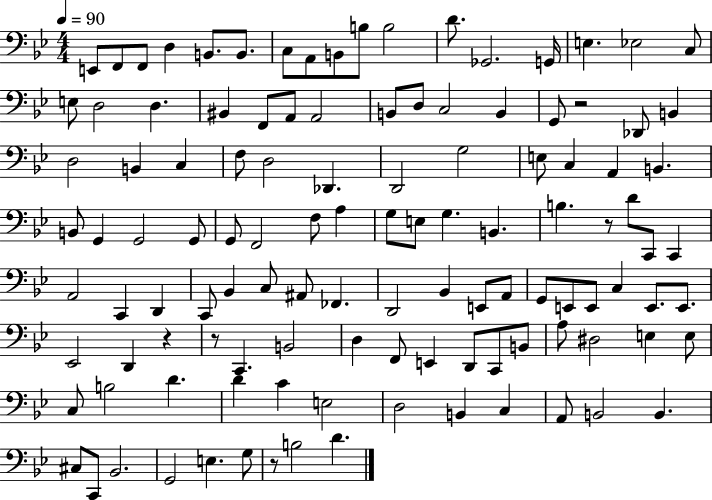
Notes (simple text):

E2/e F2/e F2/e D3/q B2/e. B2/e. C3/e A2/e B2/e B3/e B3/h D4/e. Gb2/h. G2/s E3/q. Eb3/h C3/e E3/e D3/h D3/q. B#2/q F2/e A2/e A2/h B2/e D3/e C3/h B2/q G2/e R/h Db2/e B2/q D3/h B2/q C3/q F3/e D3/h Db2/q. D2/h G3/h E3/e C3/q A2/q B2/q. B2/e G2/q G2/h G2/e G2/e F2/h F3/e A3/q G3/e E3/e G3/q. B2/q. B3/q. R/e D4/e C2/e C2/q A2/h C2/q D2/q C2/e Bb2/q C3/e A#2/e Fb2/q. D2/h Bb2/q E2/e A2/e G2/e E2/e E2/e C3/q E2/e. E2/e. Eb2/h D2/q R/q R/e C2/q. B2/h D3/q F2/e E2/q D2/e C2/e B2/e A3/e D#3/h E3/q E3/e C3/e B3/h D4/q. D4/q C4/q E3/h D3/h B2/q C3/q A2/e B2/h B2/q. C#3/e C2/e Bb2/h. G2/h E3/q. G3/e R/e B3/h D4/q.